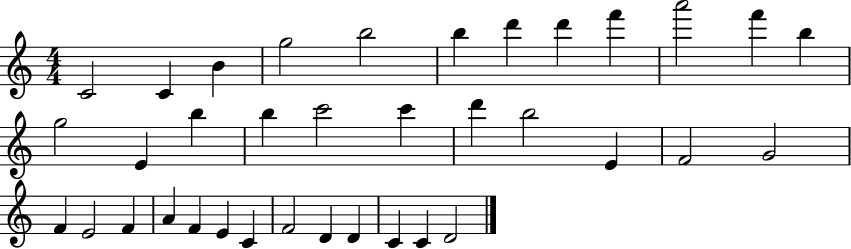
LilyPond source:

{
  \clef treble
  \numericTimeSignature
  \time 4/4
  \key c \major
  c'2 c'4 b'4 | g''2 b''2 | b''4 d'''4 d'''4 f'''4 | a'''2 f'''4 b''4 | \break g''2 e'4 b''4 | b''4 c'''2 c'''4 | d'''4 b''2 e'4 | f'2 g'2 | \break f'4 e'2 f'4 | a'4 f'4 e'4 c'4 | f'2 d'4 d'4 | c'4 c'4 d'2 | \break \bar "|."
}